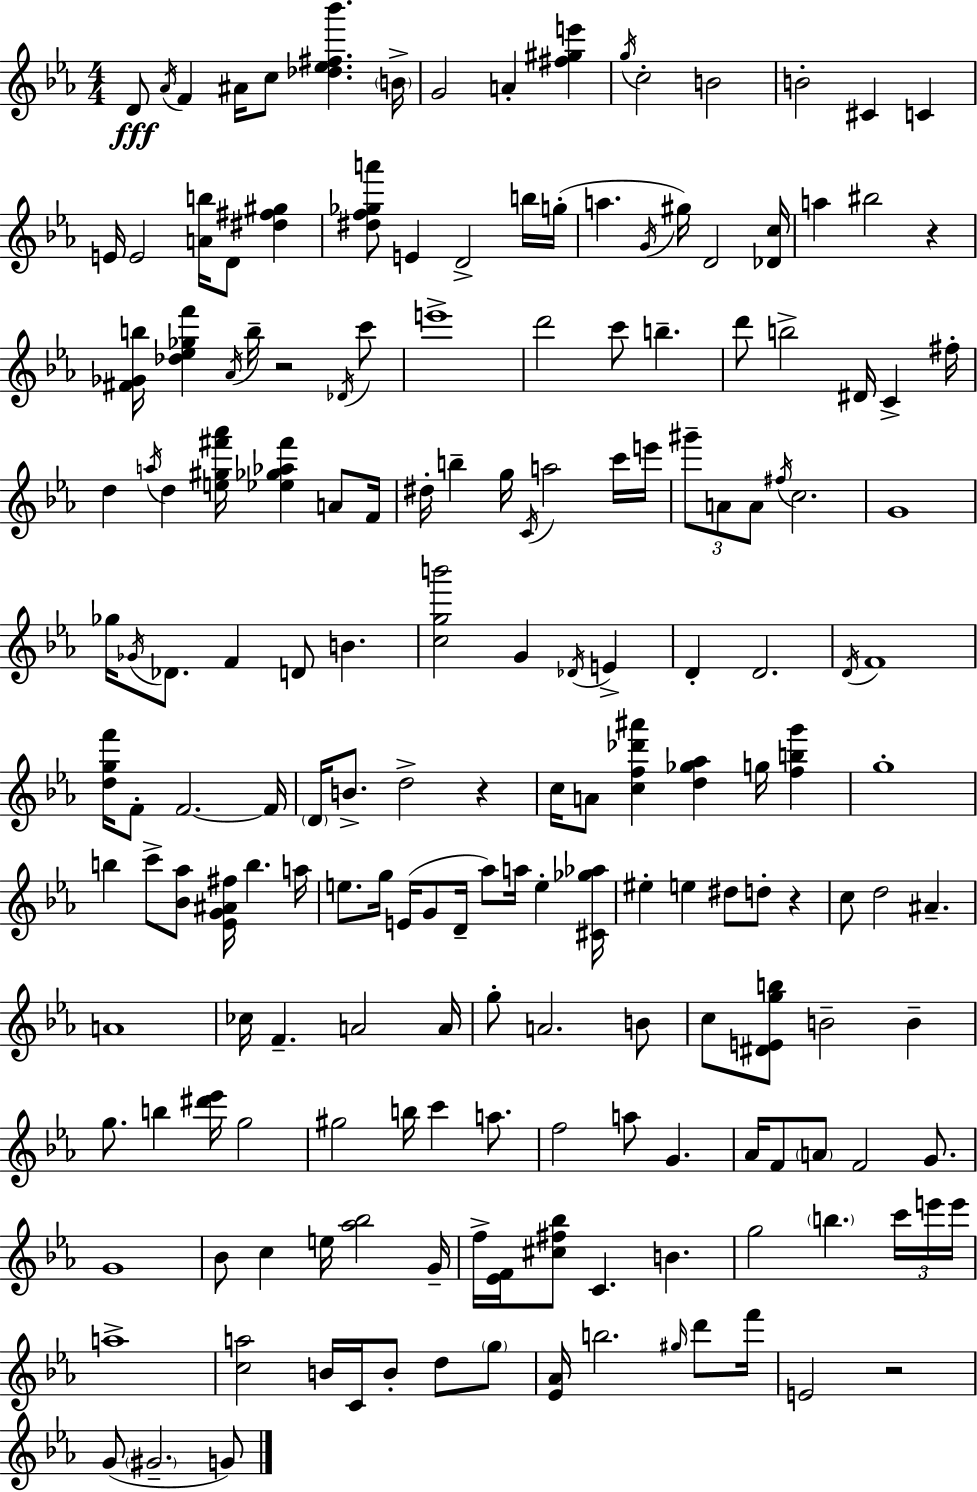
X:1
T:
M:4/4
L:1/8
K:Cm
!fff!D {/A/2} F2 ^A/2 c [_de^fb']3 !accent!=B/2 | G4 .=A2 [^f^g=e']2 | {/g/2} .c4 =B4 | .=B4 ^C2 =C2 |
=E/2 =E4 [=A=b]/2 D [^d^f^g]2 | [^df_g=a'] =E2 !accent!=D4 =b/2 (.=g/2 | =a3 {/G/2} ^g/2) D4 [_Dc]/2 | =a2 ^b4 z2 |
[^F_G=b]/2 [_de_g=f']2 {/A/2} !tenuto!=b/2 z4 {/_D/2} c' | !accent!=e'8 | d'4 c' !tenuto!=b3 | d' !accent!=b4 ^D/2 !accent!C2 .^f/2 |
d2 {/=a/2} d2 [=e^g^f'_a']/2 [_e_g_a^f']2 =A =F/2 | .^d/2 !tenuto!=b2 g/2 {/C/2} =a4 c'/2 =e'/2 | (3!tenuto!^g' =A =A {/^f/2} c6 | G8 |
_g/2 {/_G/2} _D3/2 F2 =D =B3 | [cg=b']4 G2 {/_D/2} !accent!=E2 | .D2 D6 | {/D/2} F8 |
[dgf']/2 .F F6- F/2 | D/2 !accent!=B3/2 !accent!d4 z2 | c/2 =A [cf_d'^a']2 [=d_g_a]2 =g/2 [f=b=g']2 | .g8 |
=b2 !accent!c' [_Ba] [EG^A^f]/2 =b3 =a/2 | =e3/2 g/2 (=E/2 G !tenuto!D/2 a) =a/2 .=e2 [^C_g_a]/2 | .^e2 =e2 ^d .=d z2 | c d4 !tenuto!^A3 |
=A8 | _c/2 !tenuto!F3 =A4 =A/2 | .g =A6 =B | c [^D=Eg=b] !tenuto!=B4 !tenuto!=B2 |
g3/2 =b2 [^d'e']/2 g4 | ^g4 =b/2 c'2 =a3/2 | f4 =a G3 | A/2 F =A F4 G3/2 |
G8 | B c2 =e/2 [ab]4 !tenuto!G/2 | !accent!f/2 [EF]/2 [^c^fb] =C3 =B3 | g4 =b3 (3c'/2 =e'/2 =e'/2 |
!accent!=a8 | [c=a]4 =B/2 C/2 .=B d g | [EA]/2 =b6 {^g/2} d' f'/2 | =E4 z4 |
(G !tenuto!^G6 =G) |]